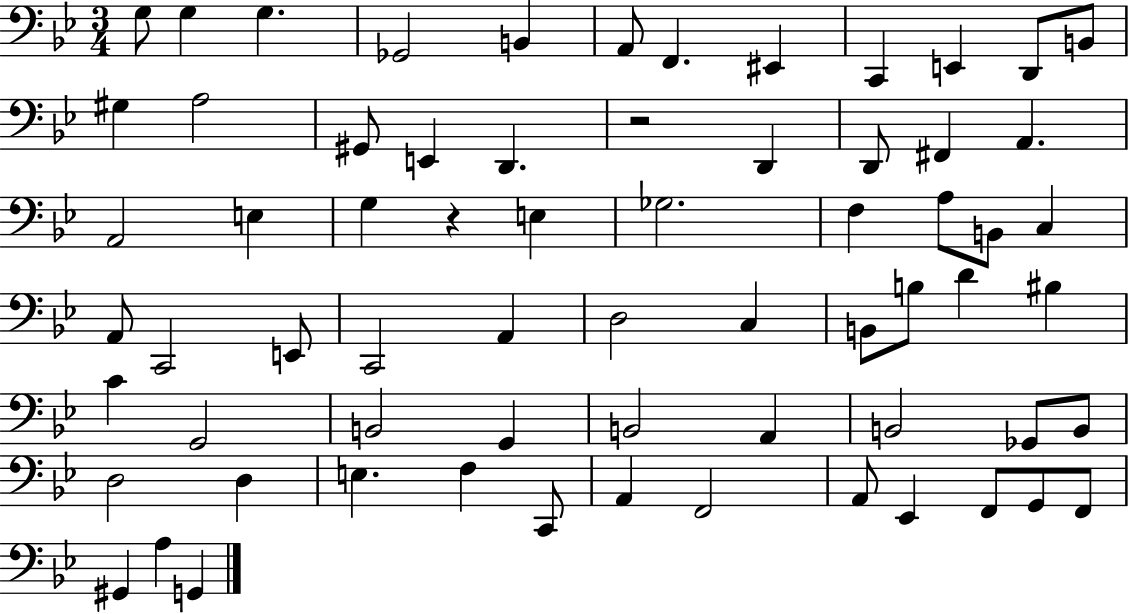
{
  \clef bass
  \numericTimeSignature
  \time 3/4
  \key bes \major
  g8 g4 g4. | ges,2 b,4 | a,8 f,4. eis,4 | c,4 e,4 d,8 b,8 | \break gis4 a2 | gis,8 e,4 d,4. | r2 d,4 | d,8 fis,4 a,4. | \break a,2 e4 | g4 r4 e4 | ges2. | f4 a8 b,8 c4 | \break a,8 c,2 e,8 | c,2 a,4 | d2 c4 | b,8 b8 d'4 bis4 | \break c'4 g,2 | b,2 g,4 | b,2 a,4 | b,2 ges,8 b,8 | \break d2 d4 | e4. f4 c,8 | a,4 f,2 | a,8 ees,4 f,8 g,8 f,8 | \break gis,4 a4 g,4 | \bar "|."
}